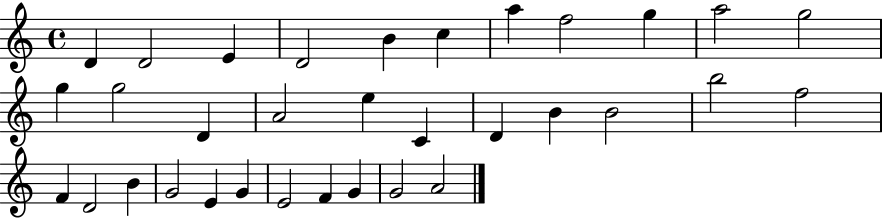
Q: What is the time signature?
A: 4/4